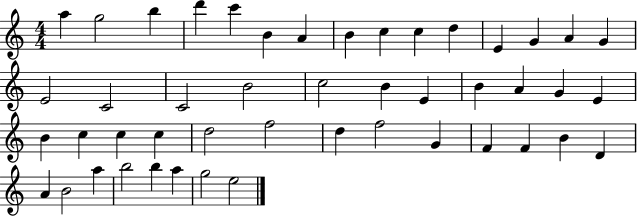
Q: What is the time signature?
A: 4/4